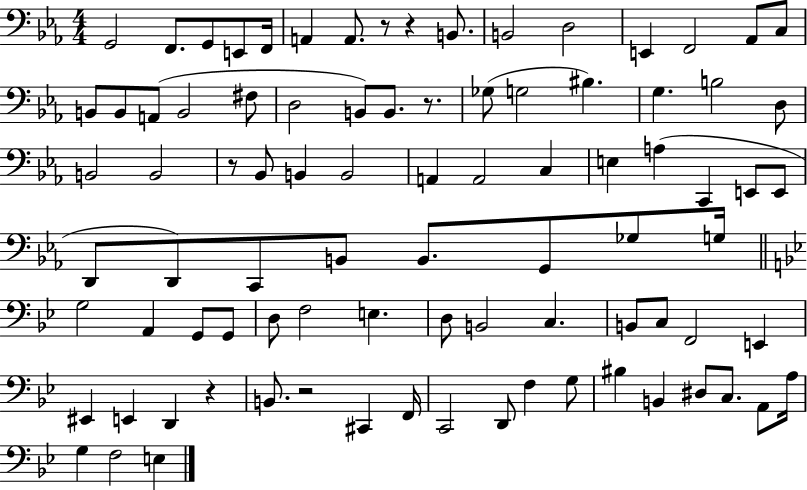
{
  \clef bass
  \numericTimeSignature
  \time 4/4
  \key ees \major
  g,2 f,8. g,8 e,8 f,16 | a,4 a,8. r8 r4 b,8. | b,2 d2 | e,4 f,2 aes,8 c8 | \break b,8 b,8 a,8( b,2 fis8 | d2 b,8) b,8. r8. | ges8( g2 bis4.) | g4. b2 d8 | \break b,2 b,2 | r8 bes,8 b,4 b,2 | a,4 a,2 c4 | e4 a4( c,4 e,8 e,8 | \break d,8 d,8) c,8 b,8 b,8. g,8 ges8 g16 | \bar "||" \break \key g \minor g2 a,4 g,8 g,8 | d8 f2 e4. | d8 b,2 c4. | b,8 c8 f,2 e,4 | \break eis,4 e,4 d,4 r4 | b,8. r2 cis,4 f,16 | c,2 d,8 f4 g8 | bis4 b,4 dis8 c8. a,8 a16 | \break g4 f2 e4 | \bar "|."
}